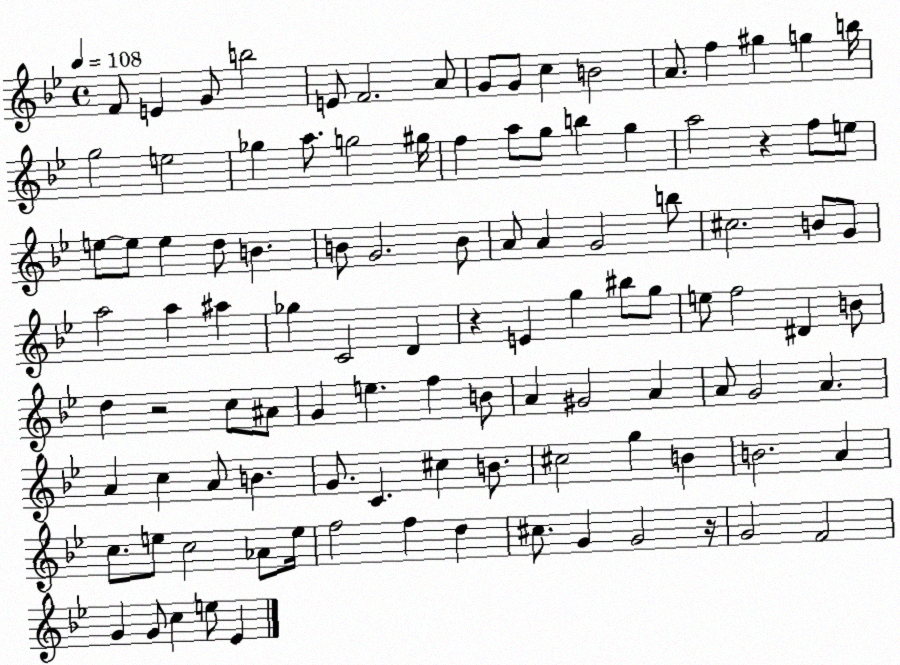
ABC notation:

X:1
T:
M:C
L:1/8
Q:1/4=108
K:Bb
F =E2 G =b4 | =E F6 A | G G c2 =B4 | A3/2 f2 ^g2 =g2 =b/2 |
g4 =e4 | _g2 a3/2 =g4 ^g/2 | f2 a g =b2 g2 | a4 z2 f =e |
=e- =e =e2 d =B3 | =B G6 =B | A A2 G4 =b | ^c6 =B G |
a4 a2 ^a2 | _g2 C4 D2 | z2 =E2 g2 ^b g | =e f4 ^D2 =B |
d2 z4 c ^A | G2 =e3 f2 =B | A2 ^G4 A2 | A G4 A3 |
A2 c2 A =B3 | G3/2 C3 ^c2 =B3/2 | ^c4 g2 =B2 | =B6 A2 |
c3/2 =e c4 _A =e/2 | f4 f2 d2 | ^c3/2 G2 G4 z/2 | G4 F4 |
G2 G c2 =e _E2 |]